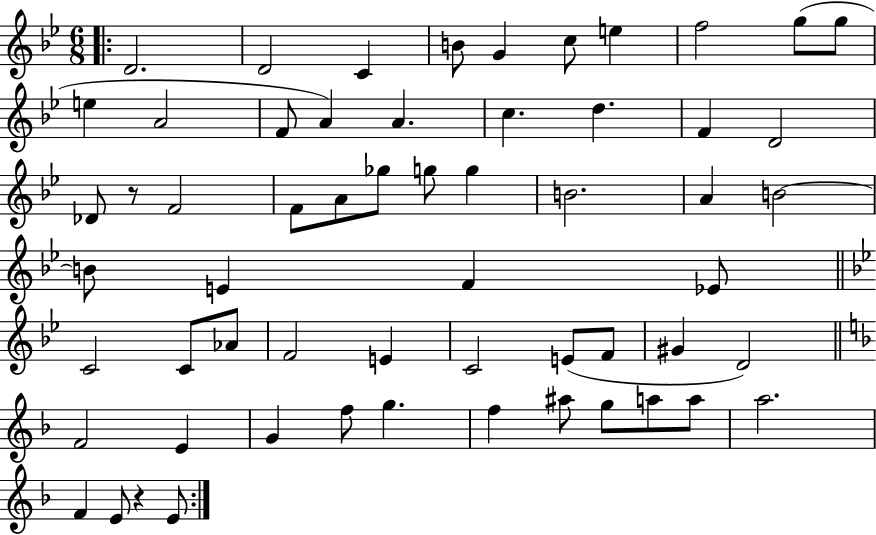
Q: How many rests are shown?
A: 2